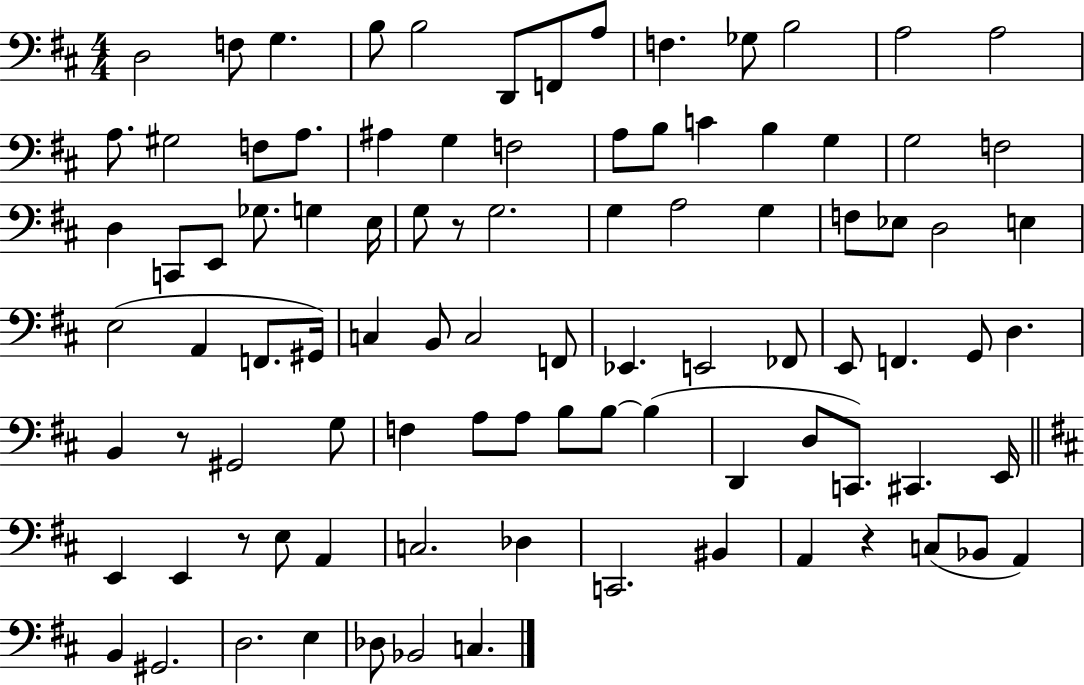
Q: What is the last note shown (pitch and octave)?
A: C3